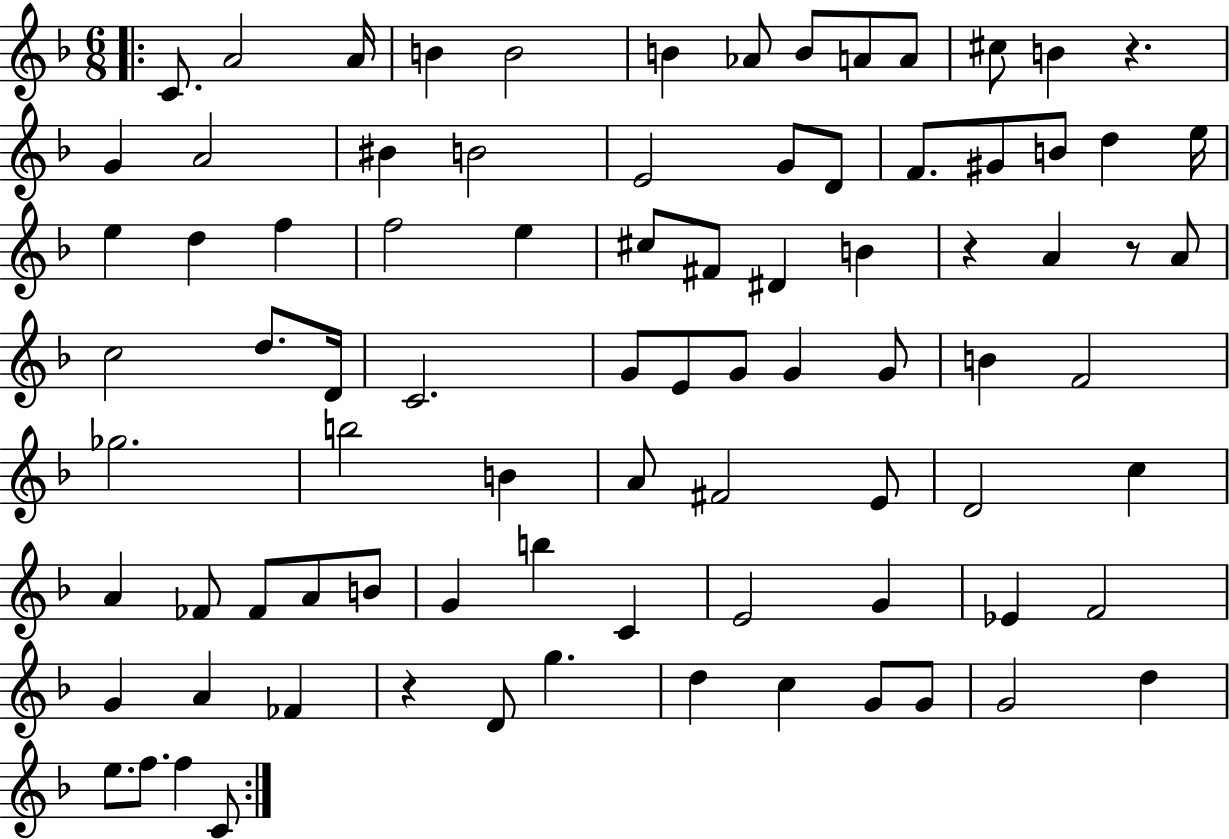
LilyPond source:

{
  \clef treble
  \numericTimeSignature
  \time 6/8
  \key f \major
  \repeat volta 2 { \bar ".|:" c'8. a'2 a'16 | b'4 b'2 | b'4 aes'8 b'8 a'8 a'8 | cis''8 b'4 r4. | \break g'4 a'2 | bis'4 b'2 | e'2 g'8 d'8 | f'8. gis'8 b'8 d''4 e''16 | \break e''4 d''4 f''4 | f''2 e''4 | cis''8 fis'8 dis'4 b'4 | r4 a'4 r8 a'8 | \break c''2 d''8. d'16 | c'2. | g'8 e'8 g'8 g'4 g'8 | b'4 f'2 | \break ges''2. | b''2 b'4 | a'8 fis'2 e'8 | d'2 c''4 | \break a'4 fes'8 fes'8 a'8 b'8 | g'4 b''4 c'4 | e'2 g'4 | ees'4 f'2 | \break g'4 a'4 fes'4 | r4 d'8 g''4. | d''4 c''4 g'8 g'8 | g'2 d''4 | \break e''8. f''8. f''4 c'8 | }
}